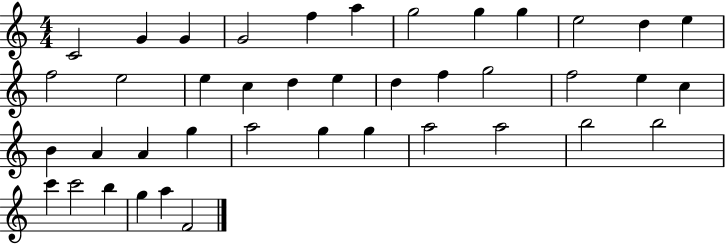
{
  \clef treble
  \numericTimeSignature
  \time 4/4
  \key c \major
  c'2 g'4 g'4 | g'2 f''4 a''4 | g''2 g''4 g''4 | e''2 d''4 e''4 | \break f''2 e''2 | e''4 c''4 d''4 e''4 | d''4 f''4 g''2 | f''2 e''4 c''4 | \break b'4 a'4 a'4 g''4 | a''2 g''4 g''4 | a''2 a''2 | b''2 b''2 | \break c'''4 c'''2 b''4 | g''4 a''4 f'2 | \bar "|."
}